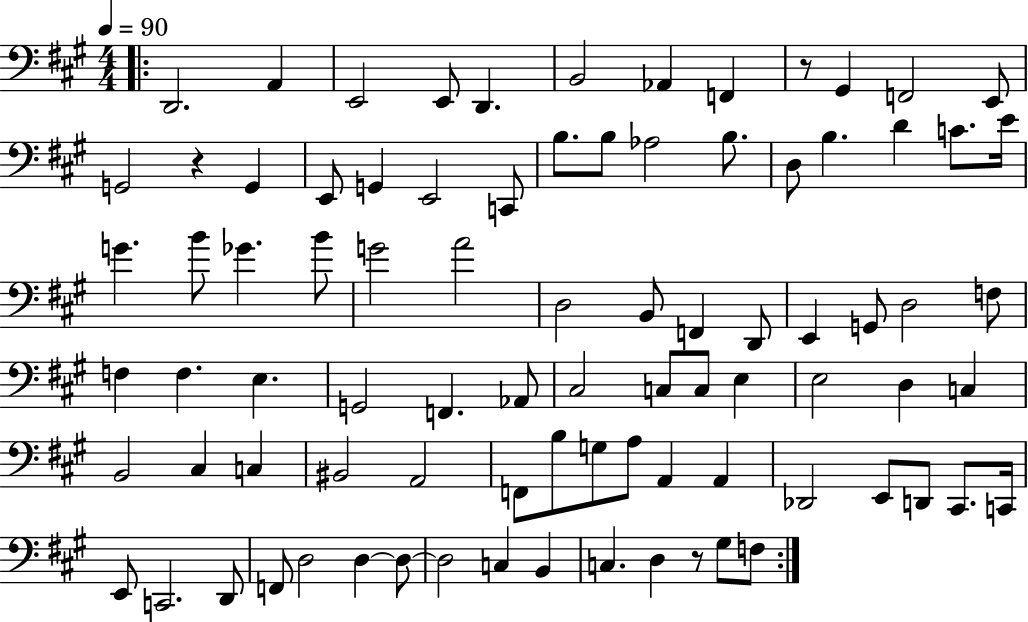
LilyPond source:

{
  \clef bass
  \numericTimeSignature
  \time 4/4
  \key a \major
  \tempo 4 = 90
  \repeat volta 2 { \bar ".|:" d,2. a,4 | e,2 e,8 d,4. | b,2 aes,4 f,4 | r8 gis,4 f,2 e,8 | \break g,2 r4 g,4 | e,8 g,4 e,2 c,8 | b8. b8 aes2 b8. | d8 b4. d'4 c'8. e'16 | \break g'4. b'8 ges'4. b'8 | g'2 a'2 | d2 b,8 f,4 d,8 | e,4 g,8 d2 f8 | \break f4 f4. e4. | g,2 f,4. aes,8 | cis2 c8 c8 e4 | e2 d4 c4 | \break b,2 cis4 c4 | bis,2 a,2 | f,8 b8 g8 a8 a,4 a,4 | des,2 e,8 d,8 cis,8. c,16 | \break e,8 c,2. d,8 | f,8 d2 d4~ d8~ | d2 c4 b,4 | c4. d4 r8 gis8 f8 | \break }
}